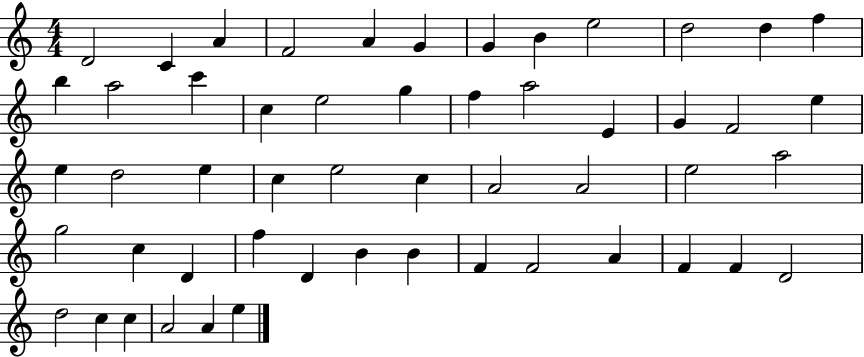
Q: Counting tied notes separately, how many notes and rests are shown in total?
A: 53